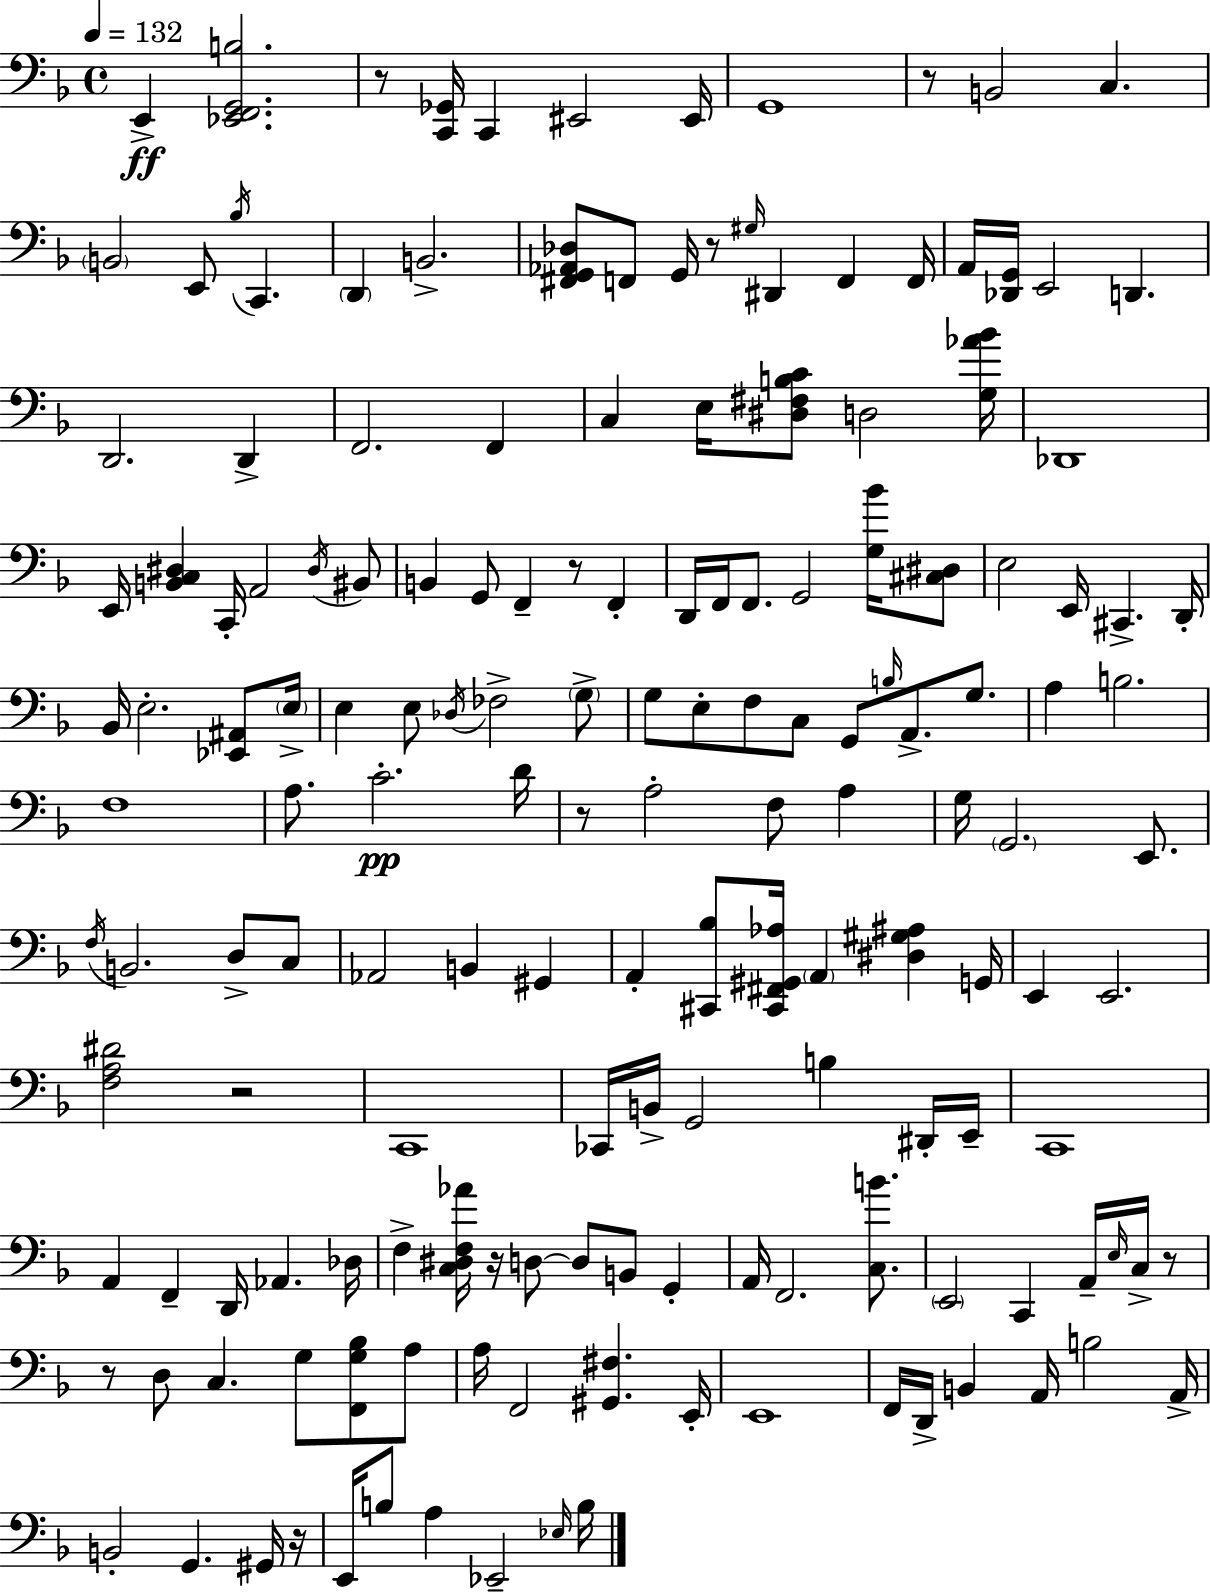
E2/q [Eb2,F2,G2,B3]/h. R/e [C2,Gb2]/s C2/q E#2/h E#2/s G2/w R/e B2/h C3/q. B2/h E2/e {Bb3/s} C2/q. D2/q B2/h. [F#2,G2,Ab2,Db3]/e F2/e G2/s R/e {G#3/s} D#2/q F2/q F2/s A2/s [Db2,G2]/s E2/h D2/q. D2/h. D2/q F2/h. F2/q C3/q E3/s [D#3,F#3,B3,C4]/e D3/h [G3,Ab4,Bb4]/s Db2/w E2/s [B2,C3,D#3]/q C2/s A2/h {D#3/s} B#2/e B2/q G2/e F2/q R/e F2/q D2/s F2/s F2/e. G2/h [G3,Bb4]/s [C#3,D#3]/e E3/h E2/s C#2/q. D2/s Bb2/s E3/h. [Eb2,A#2]/e E3/s E3/q E3/e {Db3/s} Fb3/h G3/e G3/e E3/e F3/e C3/e G2/e {B3/s} A2/e. G3/e. A3/q B3/h. F3/w A3/e. C4/h. D4/s R/e A3/h F3/e A3/q G3/s G2/h. E2/e. {F3/s} B2/h. D3/e C3/e Ab2/h B2/q G#2/q A2/q [C#2,Bb3]/e [C#2,F#2,G#2,Ab3]/s A2/q [D#3,G#3,A#3]/q G2/s E2/q E2/h. [F3,A3,D#4]/h R/h C2/w Cb2/s B2/s G2/h B3/q D#2/s E2/s C2/w A2/q F2/q D2/s Ab2/q. Db3/s F3/q [C3,D#3,F3,Ab4]/s R/s D3/e D3/e B2/e G2/q A2/s F2/h. [C3,B4]/e. E2/h C2/q A2/s {E3/s} C3/s R/e R/e D3/e C3/q. G3/e [F2,G3,Bb3]/e A3/e A3/s F2/h [G#2,F#3]/q. E2/s E2/w F2/s D2/s B2/q A2/s B3/h A2/s B2/h G2/q. G#2/s R/s E2/s B3/e A3/q Eb2/h {Eb3/s} B3/s